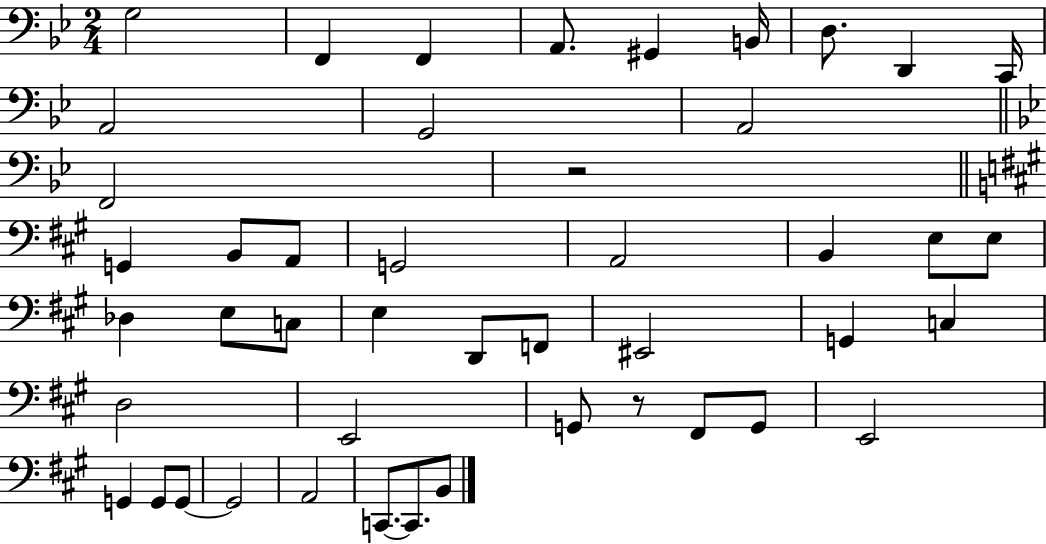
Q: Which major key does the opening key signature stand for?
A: Bb major